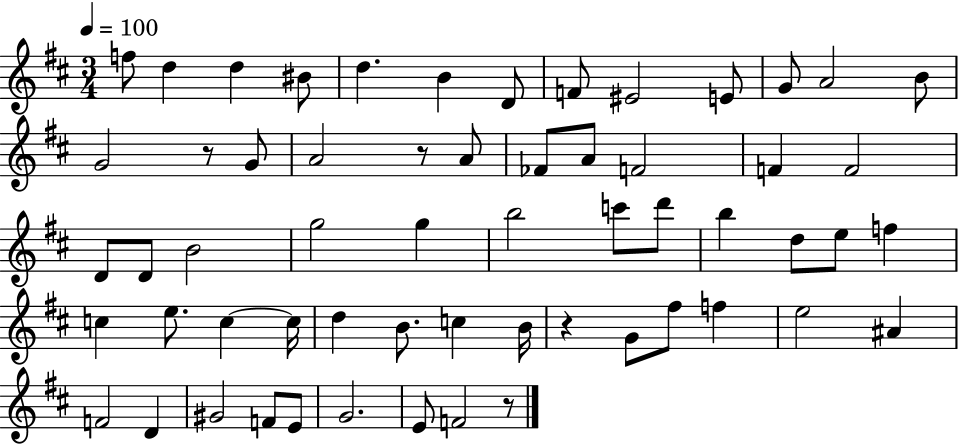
{
  \clef treble
  \numericTimeSignature
  \time 3/4
  \key d \major
  \tempo 4 = 100
  f''8 d''4 d''4 bis'8 | d''4. b'4 d'8 | f'8 eis'2 e'8 | g'8 a'2 b'8 | \break g'2 r8 g'8 | a'2 r8 a'8 | fes'8 a'8 f'2 | f'4 f'2 | \break d'8 d'8 b'2 | g''2 g''4 | b''2 c'''8 d'''8 | b''4 d''8 e''8 f''4 | \break c''4 e''8. c''4~ c''16 | d''4 b'8. c''4 b'16 | r4 g'8 fis''8 f''4 | e''2 ais'4 | \break f'2 d'4 | gis'2 f'8 e'8 | g'2. | e'8 f'2 r8 | \break \bar "|."
}